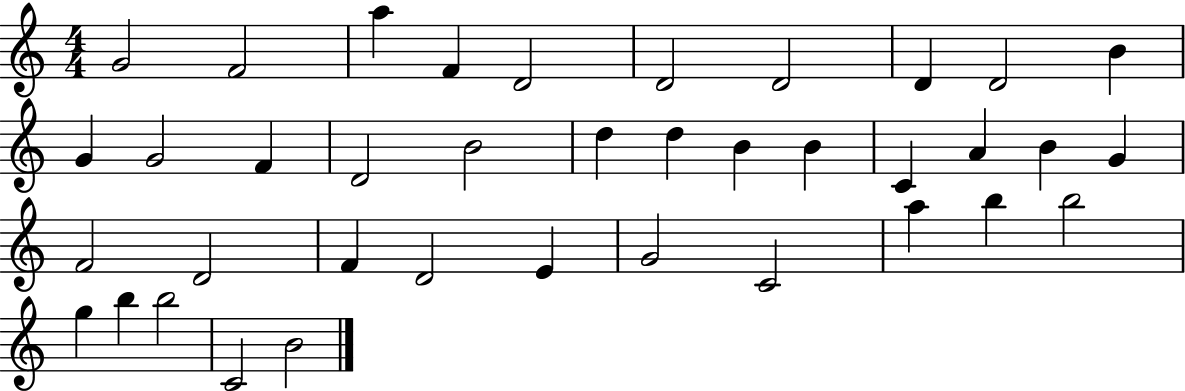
G4/h F4/h A5/q F4/q D4/h D4/h D4/h D4/q D4/h B4/q G4/q G4/h F4/q D4/h B4/h D5/q D5/q B4/q B4/q C4/q A4/q B4/q G4/q F4/h D4/h F4/q D4/h E4/q G4/h C4/h A5/q B5/q B5/h G5/q B5/q B5/h C4/h B4/h